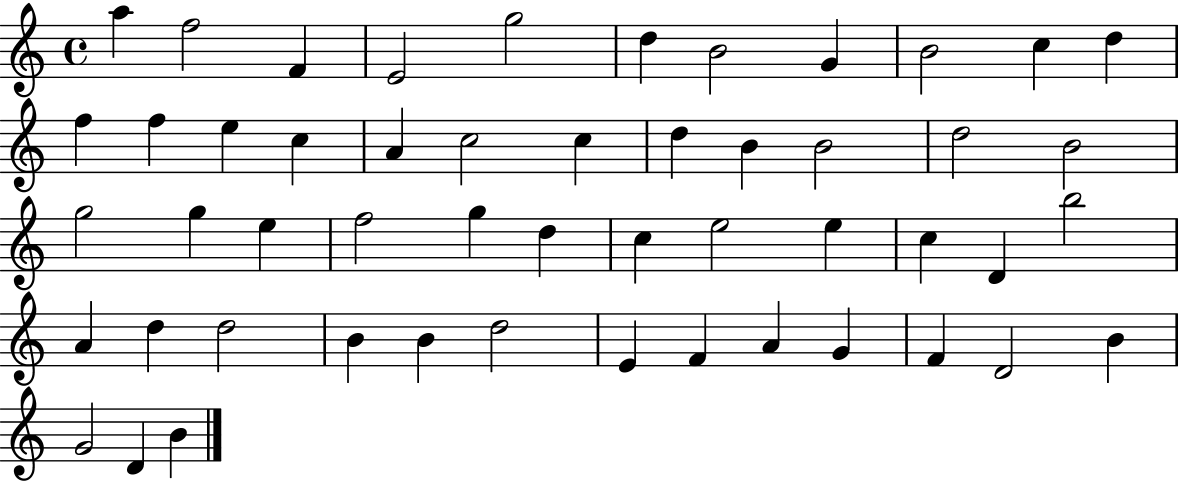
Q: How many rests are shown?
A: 0